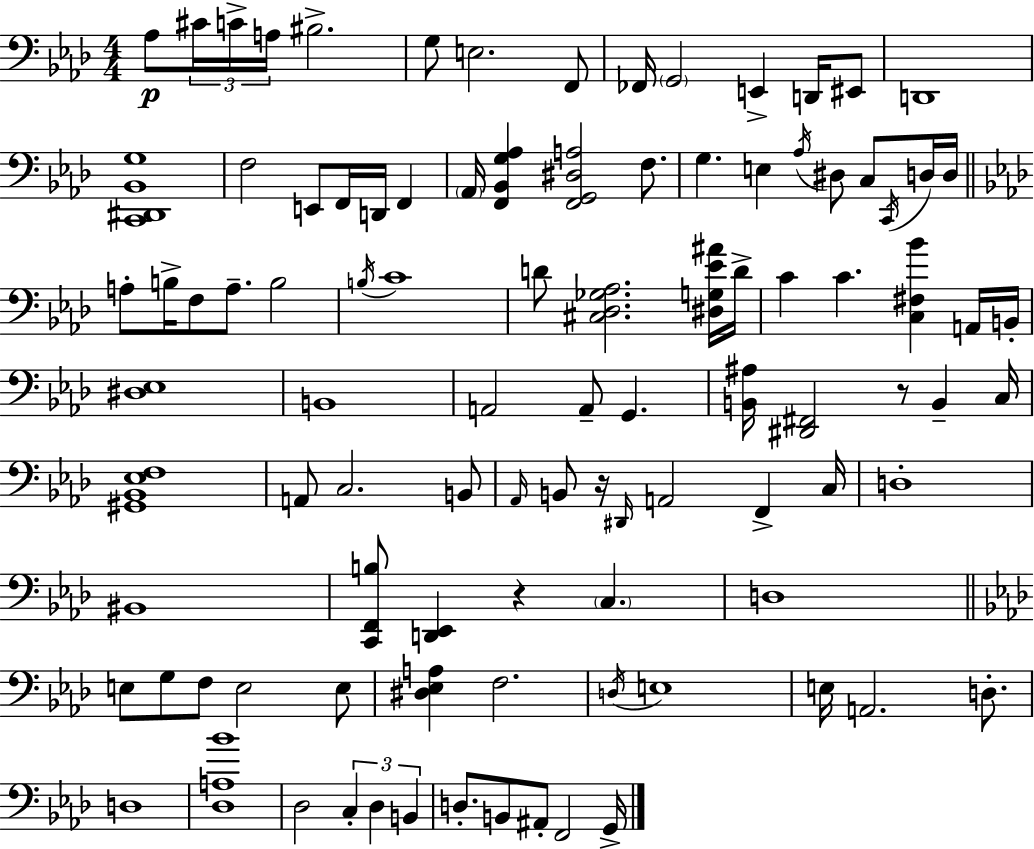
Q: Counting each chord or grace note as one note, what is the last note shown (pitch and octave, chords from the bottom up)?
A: G2